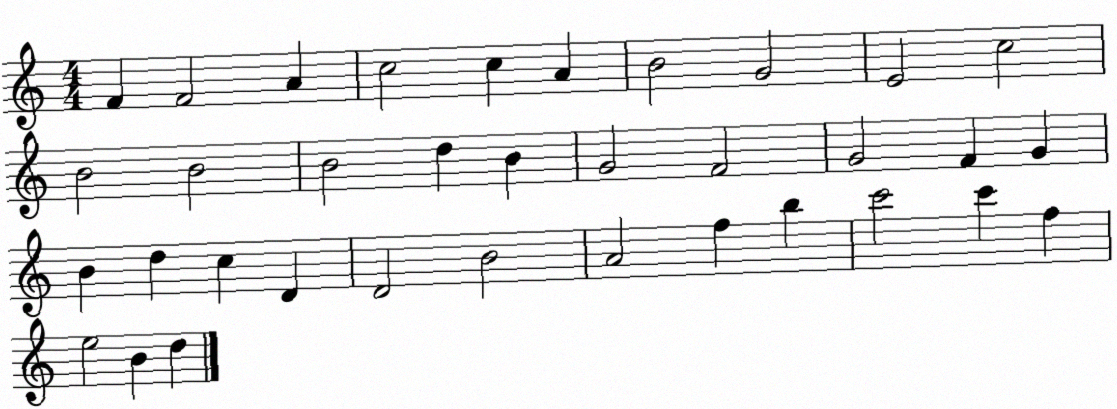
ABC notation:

X:1
T:
M:4/4
L:1/8
K:C
F2 F4 A2 | c4 c2 A2 | B4 G4 | E4 c4 |
B4 B4 | B4 d2 B2 | G4 F4 | G4 F2 G2 |
B2 d2 c2 D2 | D4 B4 | A4 f2 b2 | c'4 c'2 f2 |
e4 B2 d2 |]